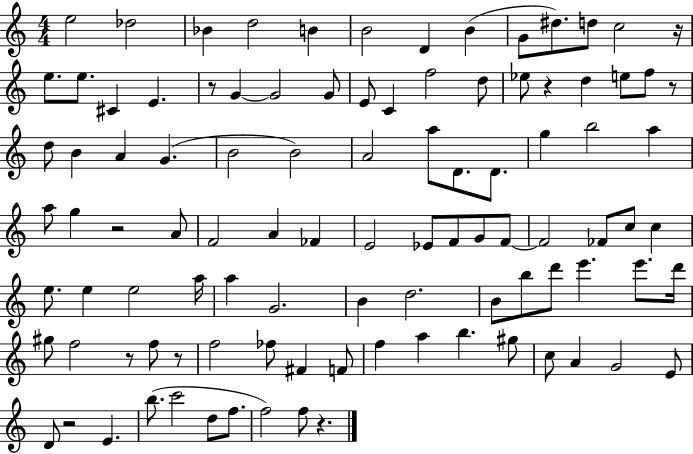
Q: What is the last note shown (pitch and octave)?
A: F5